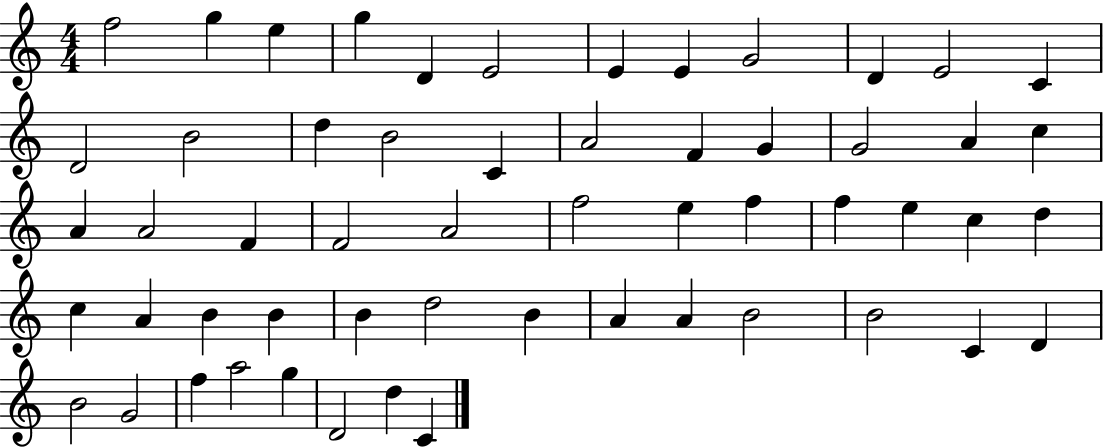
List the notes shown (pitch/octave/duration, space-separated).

F5/h G5/q E5/q G5/q D4/q E4/h E4/q E4/q G4/h D4/q E4/h C4/q D4/h B4/h D5/q B4/h C4/q A4/h F4/q G4/q G4/h A4/q C5/q A4/q A4/h F4/q F4/h A4/h F5/h E5/q F5/q F5/q E5/q C5/q D5/q C5/q A4/q B4/q B4/q B4/q D5/h B4/q A4/q A4/q B4/h B4/h C4/q D4/q B4/h G4/h F5/q A5/h G5/q D4/h D5/q C4/q